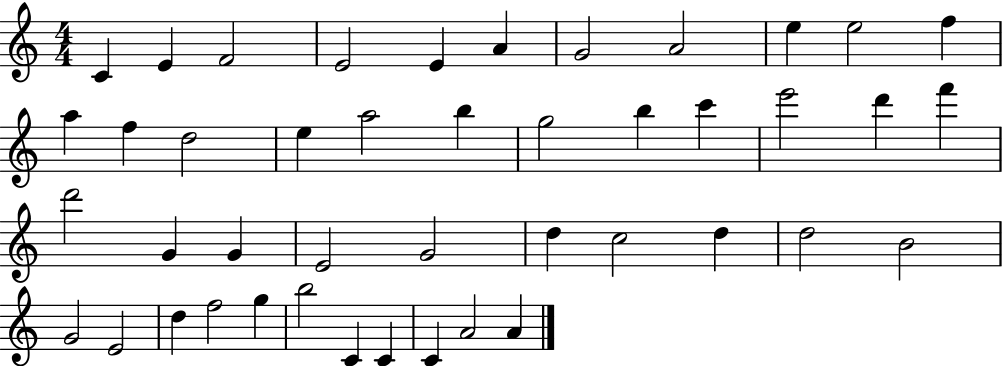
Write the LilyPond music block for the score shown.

{
  \clef treble
  \numericTimeSignature
  \time 4/4
  \key c \major
  c'4 e'4 f'2 | e'2 e'4 a'4 | g'2 a'2 | e''4 e''2 f''4 | \break a''4 f''4 d''2 | e''4 a''2 b''4 | g''2 b''4 c'''4 | e'''2 d'''4 f'''4 | \break d'''2 g'4 g'4 | e'2 g'2 | d''4 c''2 d''4 | d''2 b'2 | \break g'2 e'2 | d''4 f''2 g''4 | b''2 c'4 c'4 | c'4 a'2 a'4 | \break \bar "|."
}